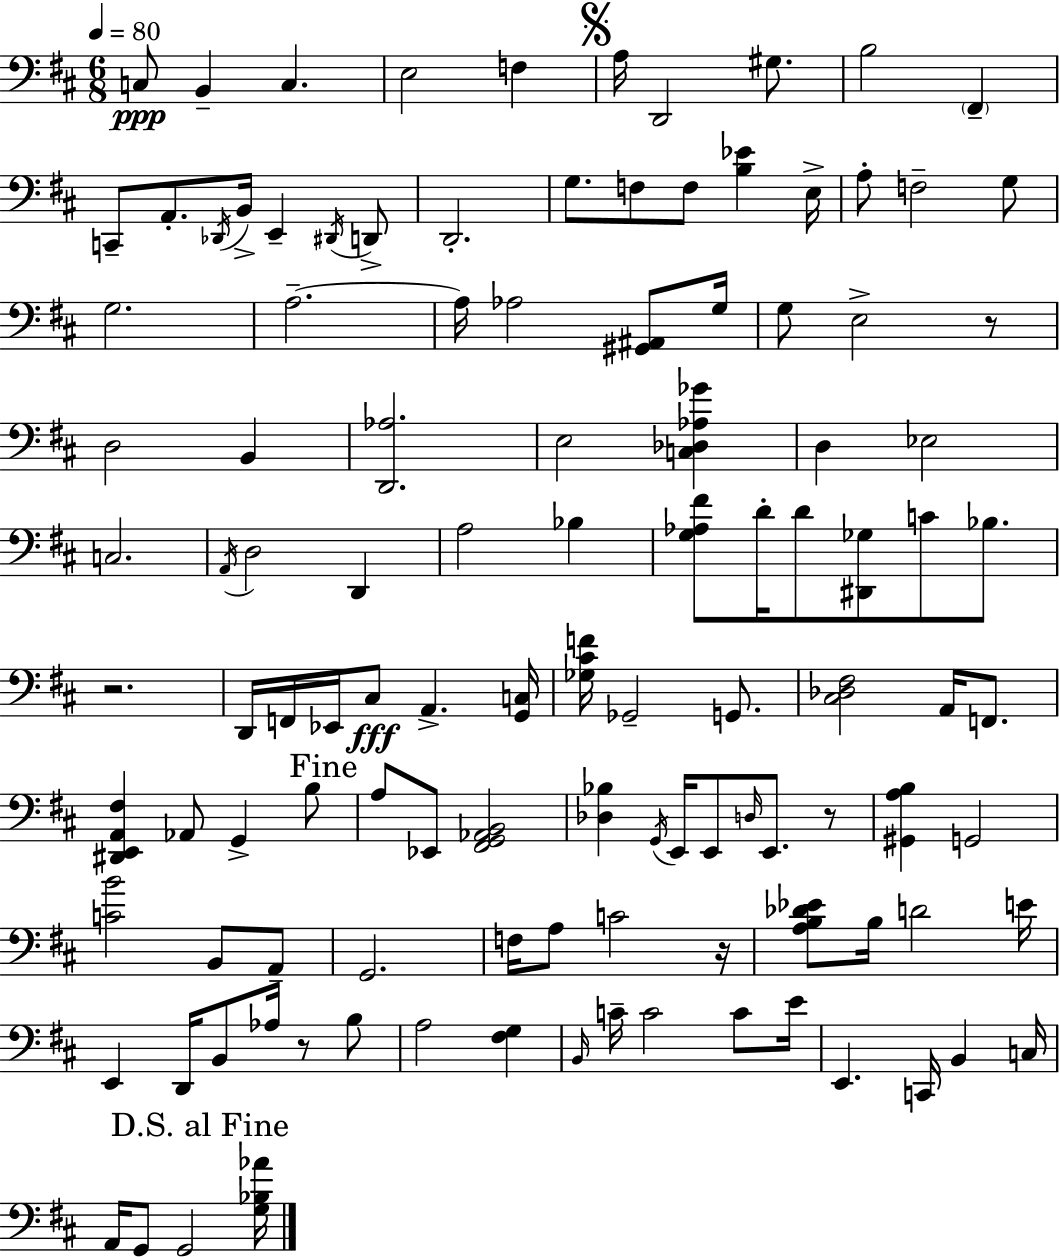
X:1
T:
M:6/8
L:1/8
Q:1/4=80
K:D clef=bass
!ppp!=C, !tenuto!B,,2 =C,3 | E,4 =F,2 !segno!| A,/2 D,,4 ^G,3/2 | B,4 !tenuto!F,,2 |
!tenuto!=C,, .A,,3/2 {/_D,,/2} !accent!B,,/2 !tenuto!E,,2 {/^D,,/2} !accent!=D,, | .D,,6 | G,3/2 =F, =F, [B,_E]2 !accent!=E,/2 | .A, !tenuto!=F,4 G, |
G,6 | !tenuto!A,6- | A,/2 _A,4 [^G,,^A,,] =G,/2 | G, !accent!E,4 z |
D,4 B,,2 | [D,,_A,]6 | E,4 [=C,_D,_A,_G]2 | D,2 _E,4 |
=C,6 | {/A,,/2} D,4 D,,2 | A,4 _B,2 | [G,_A,F] .D/2 D [^D,,_G,] =C _B,3/2 |
z6 | D,,/2 =F,,/2 _E,,/2 !fff!C, !accent!A,,3 [G,,=C,]/2 | [_G,C=F]/2 !tenuto!_G,,4 =G,,3/2 | [C,_D,F,]4 A,,/2 =F,,3/2 |
[^D,,E,,A,,F,]2 _A,, !accent!G,,2 B, "^Fine"| A, _E,, [F,,G,,_A,,B,,]4 | [_D,_B,]2 {/G,,/2} E,,/2 E,, {=D,/2} E,,3/2 z | [^G,,A,B,]2 =G,,4 |
[=CB]4 B,, !tenuto!A,, | G,,6 | =F,/2 A, =C4 z/2 | [A,B,_D_E] B,/2 =D4 =E/2 |
E,,2 D,,/2 B,, _A,/2 z B, | A,4 [F,G,]2 | {B,,/2} !tenuto!=C/2 =C4 =C E/2 | E,,3 =C,,/2 B,,2 =C,/2 |
A,,/2 G,, G,,4 [G,_B,_A]/2 "^D.S. al Fine"|]